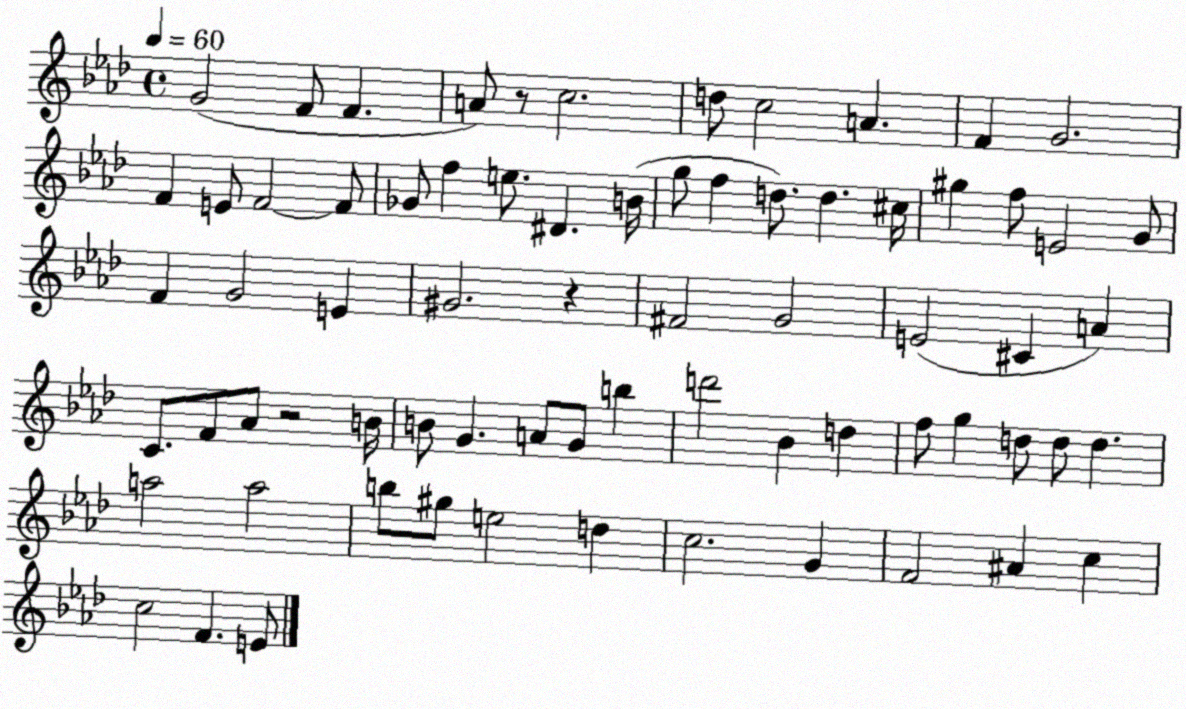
X:1
T:
M:C
L:1/8
Q:1/4=60
K:Ab
(G4 F F3 | =A) z c6 | =d c4 =A3 | F2 G6 |
F2 =E F4- F | _G f2 =e3/2 ^D3 (=B/2 | g f2 =d3/2) =d3 ^c/2 | ^g2 f =E4 =G |
F2 G4 =E2 | ^G6 z2 | ^F4 G4 | (=E4 ^C2 =A2) |
C3/2 F A z4 =B/2 | =B G3 =A G =b2 | =d'4 B2 =d2 | f g2 =d =d =d3 |
=a4 =a4 | =b ^g =e4 =d2 | c6 G2 | F4 ^A2 c2 |
c4 F3 =E |]